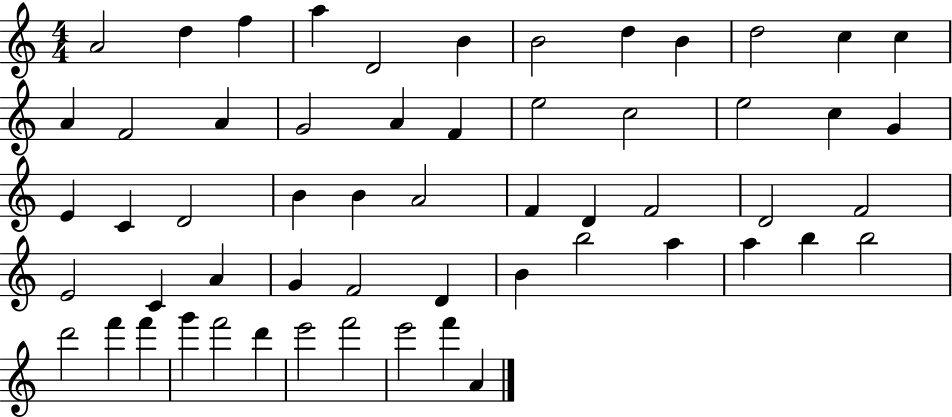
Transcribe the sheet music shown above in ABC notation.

X:1
T:
M:4/4
L:1/8
K:C
A4 d2 f2 | a2 D4 B2 | B4 d2 B2 | d4 c2 c2 |
A2 F4 A2 | G4 A2 F2 | e4 c4 | e4 c2 G2 |
E2 C2 D4 | B2 B2 A4 | F2 D2 F4 | D4 F4 |
E4 C2 A2 | G2 F4 D2 | B2 b4 a2 | a2 b2 b4 |
d'4 f'2 f'2 | g'2 f'4 d'2 | e'4 f'4 | e'4 f'2 A2 |]